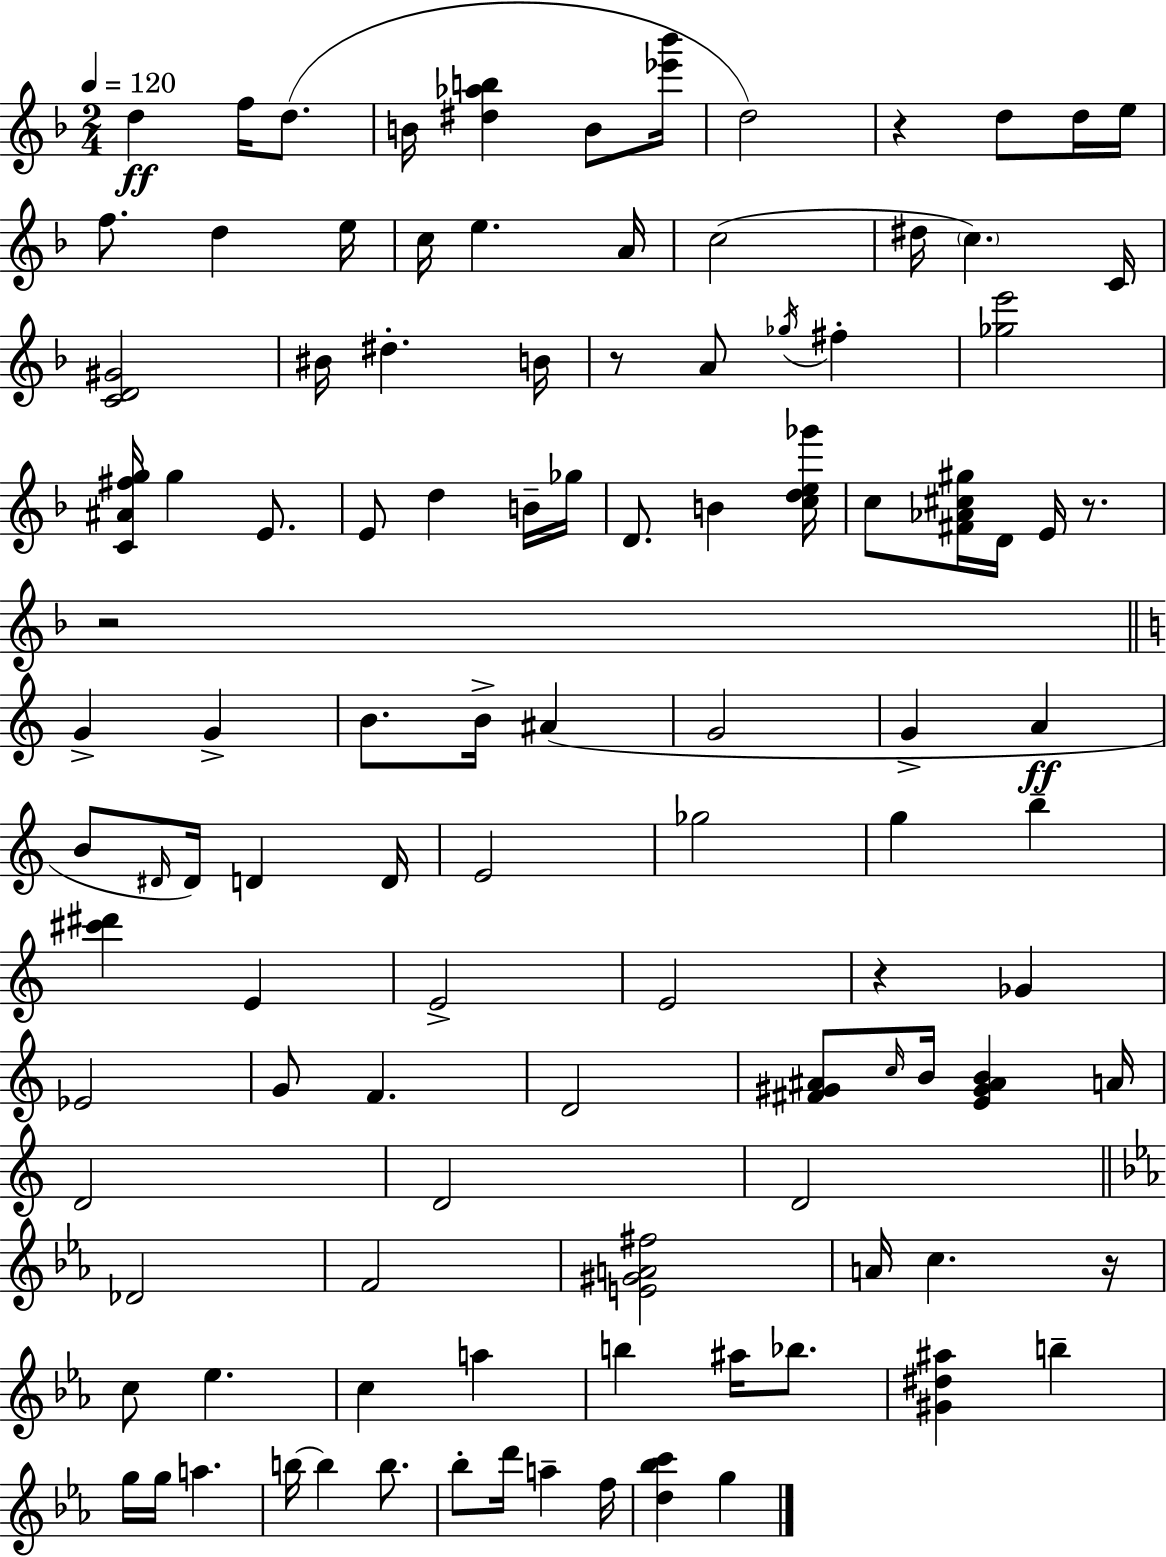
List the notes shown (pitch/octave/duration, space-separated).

D5/q F5/s D5/e. B4/s [D#5,Ab5,B5]/q B4/e [Eb6,Bb6]/s D5/h R/q D5/e D5/s E5/s F5/e. D5/q E5/s C5/s E5/q. A4/s C5/h D#5/s C5/q. C4/s [C4,D4,G#4]/h B#4/s D#5/q. B4/s R/e A4/e {Gb5/s} F#5/q [Gb5,E6]/h [C4,A#4,F#5,G5]/s G5/q E4/e. E4/e D5/q B4/s Gb5/s D4/e. B4/q [C5,D5,E5,Gb6]/s C5/e [F#4,Ab4,C#5,G#5]/s D4/s E4/s R/e. R/h G4/q G4/q B4/e. B4/s A#4/q G4/h G4/q A4/q B4/e {D#4/s} D#4/s D4/q D4/s E4/h Gb5/h G5/q B5/q [C#6,D#6]/q E4/q E4/h E4/h R/q Gb4/q Eb4/h G4/e F4/q. D4/h [F#4,G#4,A#4]/e {C5/s} B4/s [E4,G#4,A#4,B4]/q A4/s D4/h D4/h D4/h Db4/h F4/h [E4,G#4,A4,F#5]/h A4/s C5/q. R/s C5/e Eb5/q. C5/q A5/q B5/q A#5/s Bb5/e. [G#4,D#5,A#5]/q B5/q G5/s G5/s A5/q. B5/s B5/q B5/e. Bb5/e D6/s A5/q F5/s [D5,Bb5,C6]/q G5/q